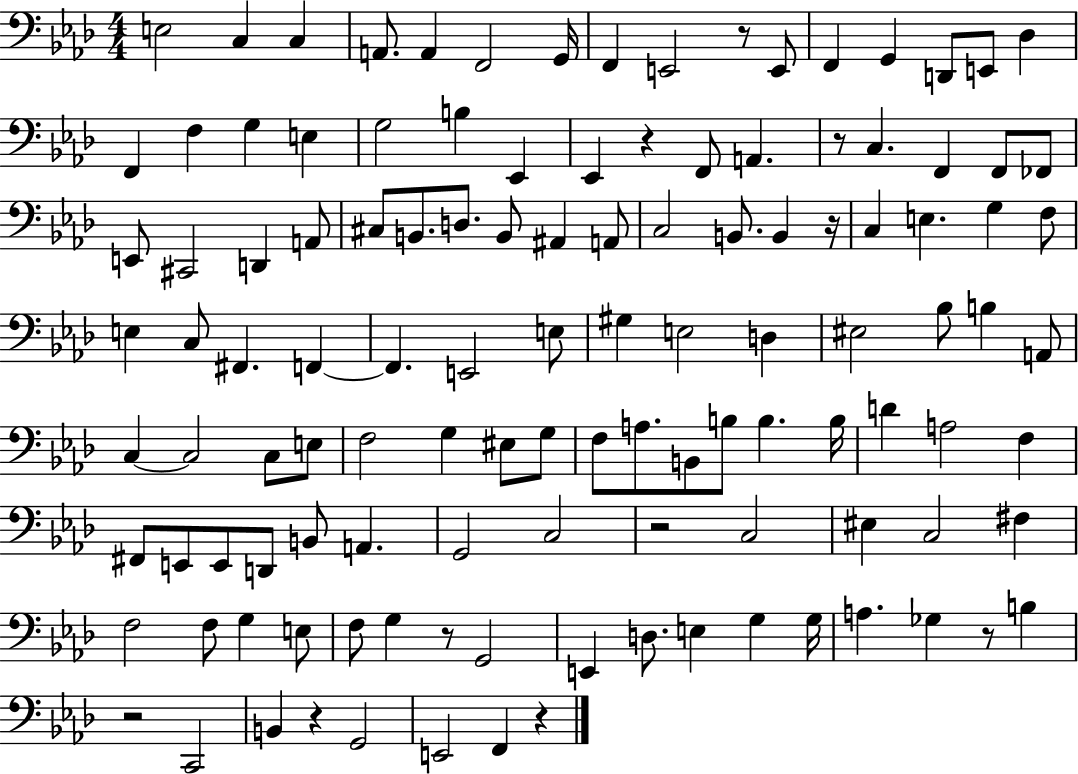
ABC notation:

X:1
T:
M:4/4
L:1/8
K:Ab clef=bass
=E,4 C,2 C,2 | =A,,3/2 =A,,2 F,,4 G,,/2 | F,,2 =E,,4 z =E,, | F,,2 G,,2 =D,, =E,, _D,2 |
F,,2 F,2 G,2 =E,2 | G,4 =B,2 E,,2 | E,,2 z2 F,, =A,,3 | z C,3 F,,2 F,, _F,, |
=E,, ^C,,4 =D,,2 =A,, | ^C, =B,,3/2 =D,3/2 =B,, ^A,,2 =A,, | C,4 =B,,3/2 =B,,2 z/2 | C,2 =E,3 G,2 F, |
=E,2 C, ^F,,3 =F,,2- | F,,3 =E,,4 =E, | ^G,2 =E,4 =D,2 | ^E,4 B, =B,2 =A,, |
C,2- C,4 C, =E, | F,4 G,2 ^E, G, | F, =A,3/2 =B,, =B, =B,3 =B,/2 | =D2 =A,4 F,2 |
^F,, =E,, =E,, =D,, =B,, =A,,3 | G,,4 C,4 | z4 C,4 | ^E,2 C,4 ^F,2 |
F,4 F, G,2 =E, | F, G,2 z G,,4 | =E,,2 =D,3/2 =E,2 G,2 G,/2 | =A,3 _G,2 z =B,2 |
z4 C,,4 | =B,,2 z2 G,,4 | =E,,4 F,,2 z2 |]